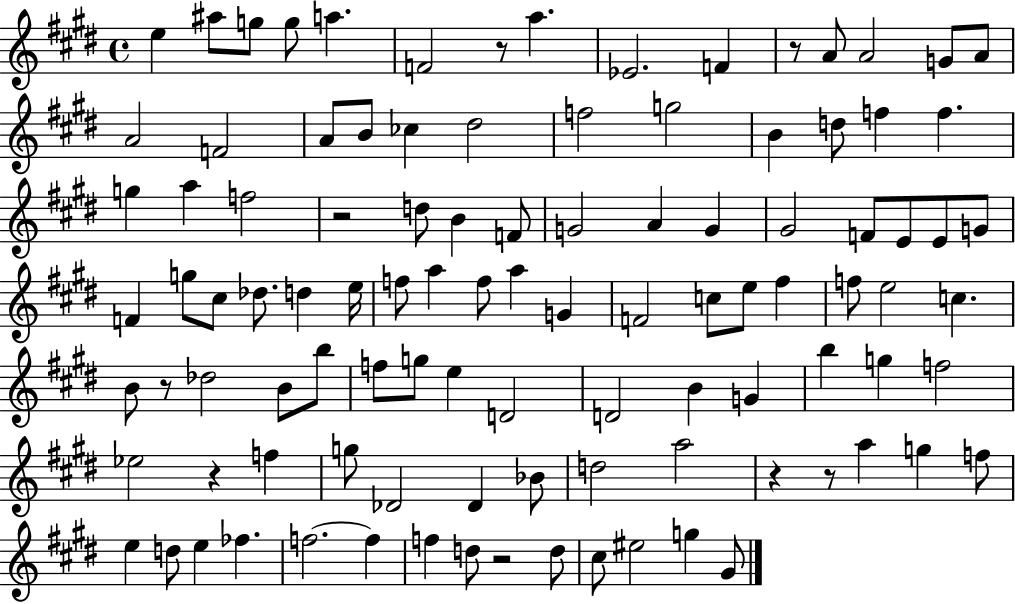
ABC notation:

X:1
T:
M:C
L:1/8
K:E
e2 ^a =g =g =a3 | =F4 z a3 | _E6 =F2 | z A A4 =G A |
A4 =F4 | A B _c2 d4 | =f4 =g4 | B2 =d =f2 =f3 |
=g2 a2 =f4 | z4 =d B2 =F | =G4 A2 =G2 | G4 =F E E =G |
=F2 =g c _d3/2 =d2 e/2 | =f a2 =f a2 =G2 | =F4 =c e ^f2 | =f e4 =c3 |
B z _d4 B b | =f =g e2 =D4 | =D4 B2 =G2 | b2 =g2 =f4 |
_e4 z2 =f2 | =g _D4 _D2 _B | =d4 a4 | z2 z a2 =g2 =f |
e2 =d e2 _f3 | =f6- =f2 | =f2 =d z4 =d | c ^e4 =g2 ^G |]